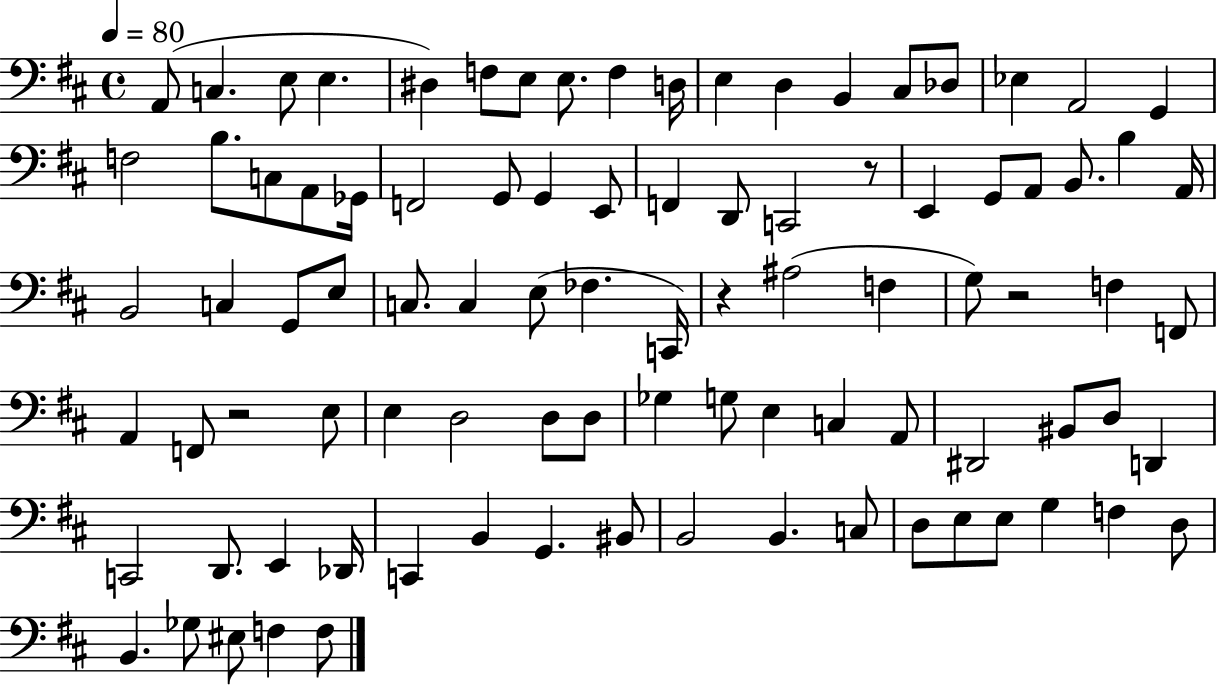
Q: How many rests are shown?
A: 4